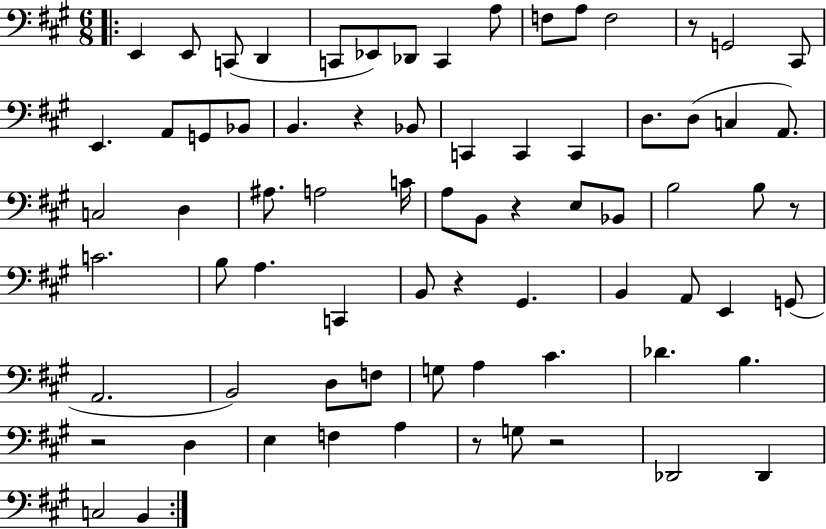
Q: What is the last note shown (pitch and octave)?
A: B2